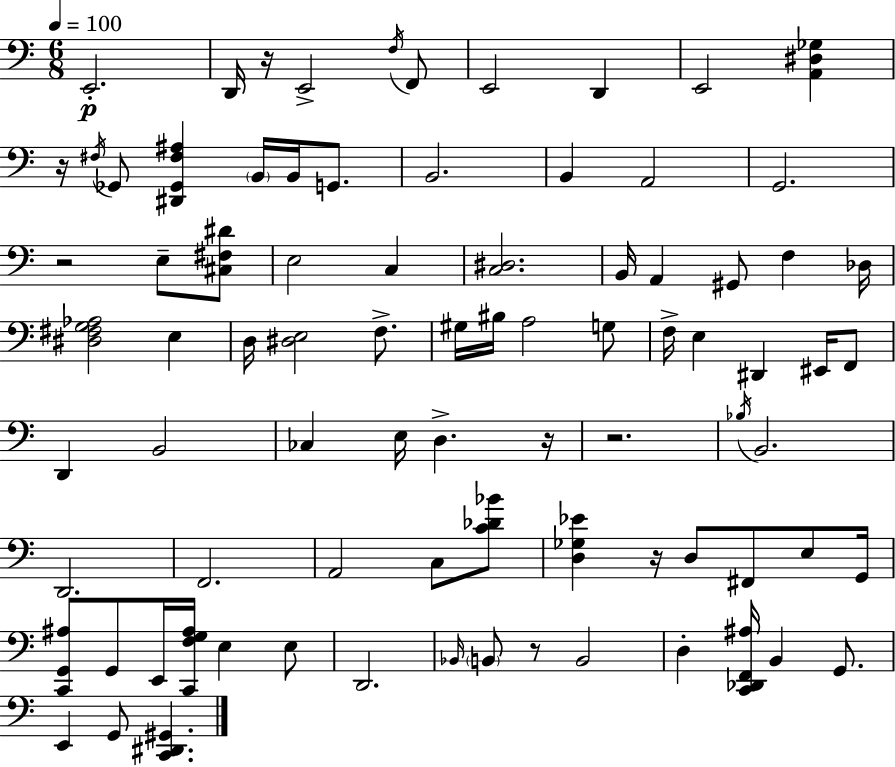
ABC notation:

X:1
T:
M:6/8
L:1/8
Q:1/4=100
K:Am clef=bass
!p!.E,,6 | D,,/2 z/2 !accent!E,,4 {/F,/2} F,, | E,,4 D,,2 | E,,4 [A,,^D,_G,]2 |
z/2 {/^F,/2} _G,, [^D,,_G,,^F,^A,]2 B,,/2 B,,/2 =G,,3/2 | B,,6 | B,,2 A,,4 | G,,6 |
z4 !tenuto!E, [^C,^F,^D] | E,4 C,2 | [C,^D,]6 | B,,/2 A,,2 ^G,, F,2 _D,/2 |
[^D,^F,G,_A,]4 E,2 | D,/2 [^D,E,]4 !accent!F,3/2 | ^G,/2 ^B,/2 A,4 =G, | !accent!F,/2 E,2 ^D,,2 ^E,,/2 F,, |
D,,2 B,,4 | _C,2 E,/2 !accent!D,3 z/2 | z6 | {/_B,/2} =B,,6 |
D,,6 | F,,6 | A,,4 C, [C_D_B] | [D,_G,_E]2 z/2 D, ^F,, =E, =G,,/2 |
[C,,G,,^A,] G,, E,,/2 [C,,F,G,^A,]/2 E,2 E, | D,,6 | {_B,,/2} =B,, z =B,,4 | .D,2 [C,,_D,,F,,^A,]/2 B,,2 G,,3/2 |
E,,2 G,, [C,,^D,,^G,,]3 |]